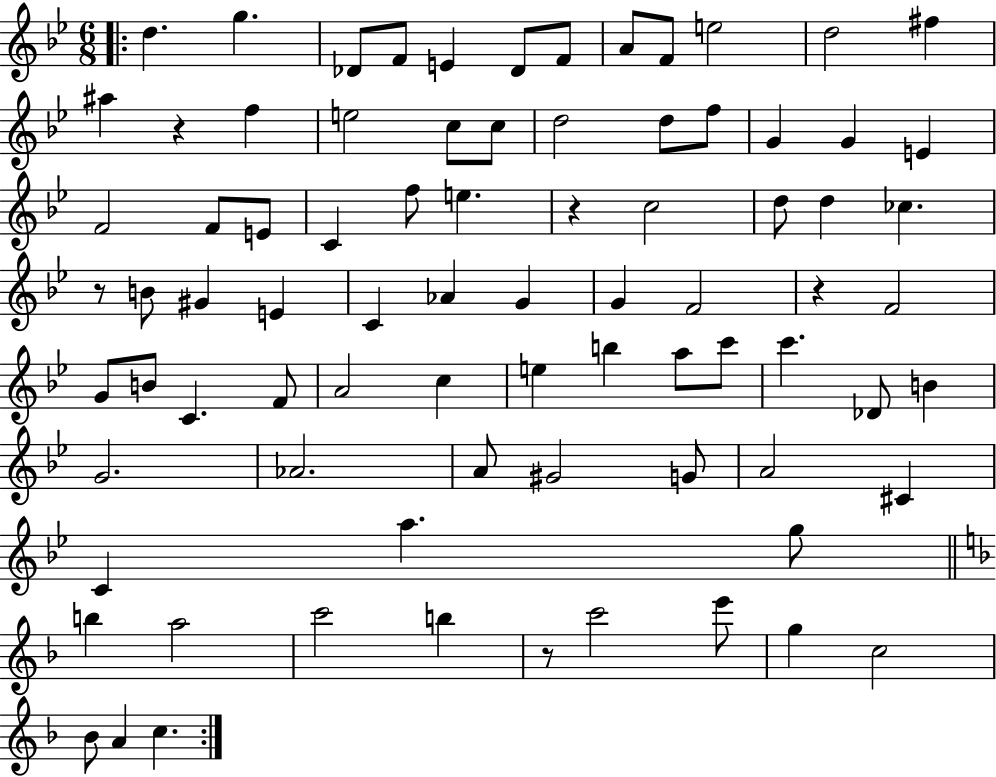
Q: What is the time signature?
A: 6/8